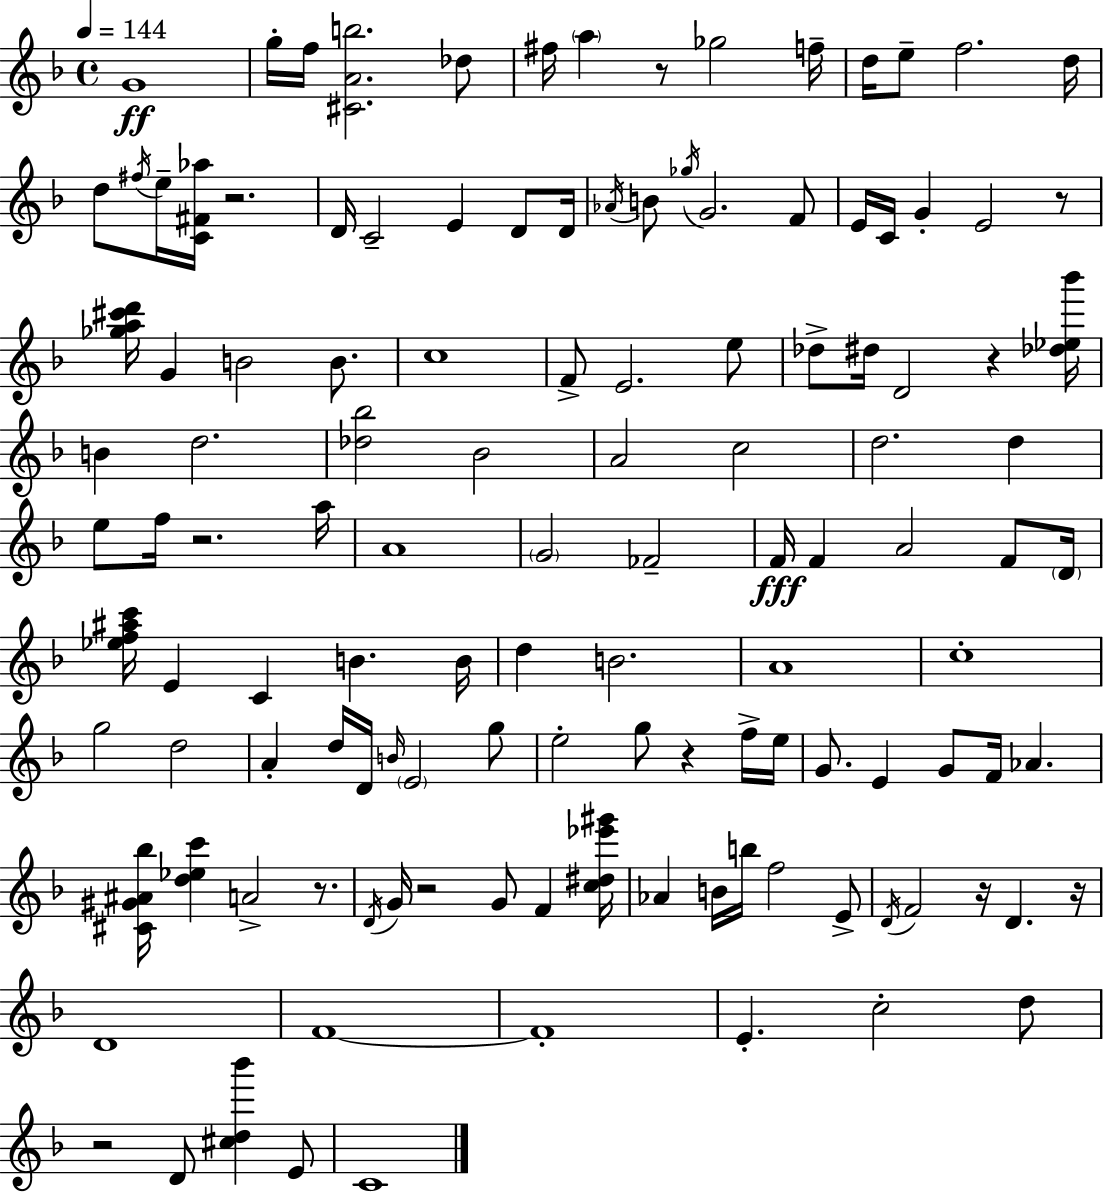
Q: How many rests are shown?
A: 11